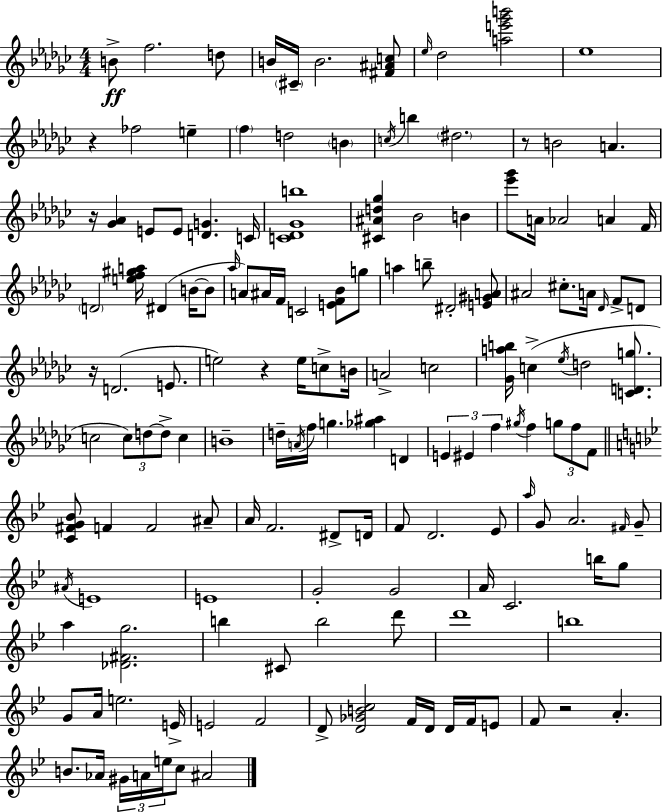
B4/e F5/h. D5/e B4/s C#4/s B4/h. [F#4,A#4,C5]/e {Eb5/s} Db5/h [A5,E6,Gb6,B6]/h Eb5/w R/q Fb5/h E5/q F5/q D5/h B4/q {C5/s} B5/q D#5/h. R/e B4/h A4/q. R/s [Gb4,Ab4]/q E4/e E4/e [D4,G4]/q. C4/s [C4,Db4,Gb4,B5]/w [C#4,A#4,D5,Gb5]/q Bb4/h B4/q [Eb6,Gb6]/e A4/s Ab4/h A4/q F4/s D4/h [E5,F5,G#5,A5]/s D#4/q B4/s B4/e {Ab5/s} A4/e A#4/s F4/s C4/h [E4,F4,Bb4]/e G5/e A5/q B5/e D#4/h [E4,G#4,A4]/e A#4/h C#5/e. A4/s {Db4/s} F4/e D4/e R/s D4/h. E4/e. E5/h R/q E5/s C5/e B4/s A4/h C5/h [Gb4,A5,B5]/s C5/q {Eb5/s} D5/h [C4,D4,G5]/e. C5/h 3(C5/e D5/e D5/e) C5/q B4/w D5/s {A4/s} F5/s G5/q. [Gb5,A#5]/q D4/q 3(E4/q E#4/q F5/q) {G#5/s} F5/q 3(G5/e F5/e F4/e) [C4,F#4,G4,Bb4]/e F4/q F4/h A#4/e A4/s F4/h. D#4/e D4/s F4/e D4/h. Eb4/e {A5/s} G4/e A4/h. {F#4/s} G4/e {A#4/s} E4/w E4/w G4/h G4/h A4/s C4/h. B5/s G5/e A5/q [Db4,F#4,G5]/h. B5/q C#4/e B5/h D6/e D6/w B5/w G4/e A4/s E5/h. E4/s E4/h F4/h D4/e [D4,Gb4,B4,C5]/h F4/s D4/s D4/s F4/s E4/e F4/e R/h A4/q. B4/e. Ab4/s 3(G#4/s A4/s E5/s) C5/e A#4/h